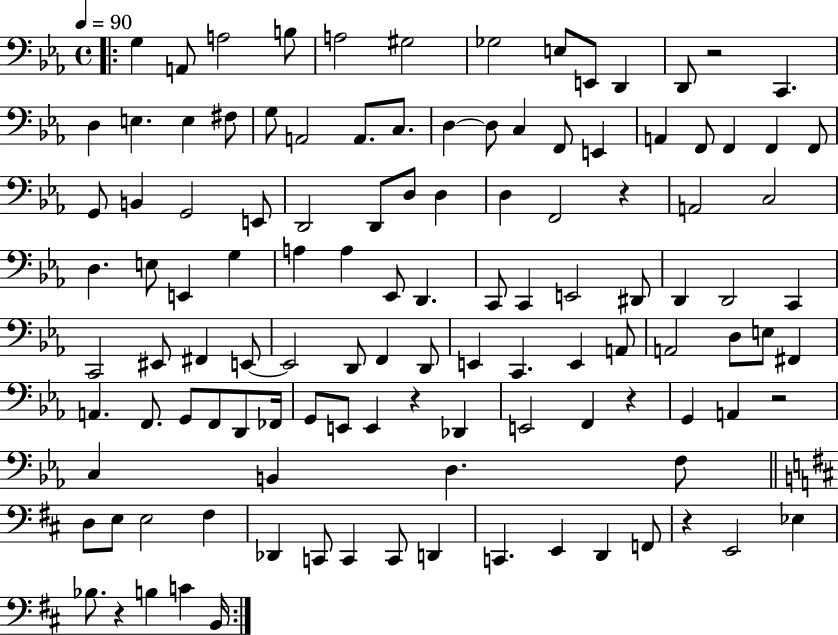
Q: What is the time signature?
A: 4/4